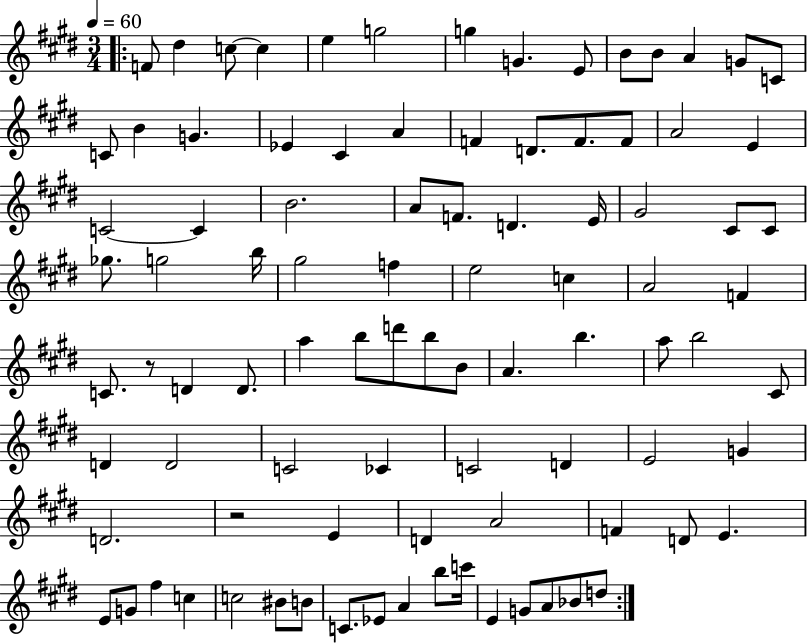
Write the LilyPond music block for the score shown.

{
  \clef treble
  \numericTimeSignature
  \time 3/4
  \key e \major
  \tempo 4 = 60
  \repeat volta 2 { \bar ".|:" f'8 dis''4 c''8~ c''4 | e''4 g''2 | g''4 g'4. e'8 | b'8 b'8 a'4 g'8 c'8 | \break c'8 b'4 g'4. | ees'4 cis'4 a'4 | f'4 d'8. f'8. f'8 | a'2 e'4 | \break c'2~ c'4 | b'2. | a'8 f'8. d'4. e'16 | gis'2 cis'8 cis'8 | \break ges''8. g''2 b''16 | gis''2 f''4 | e''2 c''4 | a'2 f'4 | \break c'8. r8 d'4 d'8. | a''4 b''8 d'''8 b''8 b'8 | a'4. b''4. | a''8 b''2 cis'8 | \break d'4 d'2 | c'2 ces'4 | c'2 d'4 | e'2 g'4 | \break d'2. | r2 e'4 | d'4 a'2 | f'4 d'8 e'4. | \break e'8 g'8 fis''4 c''4 | c''2 bis'8 b'8 | c'8. ees'8 a'4 b''8 c'''16 | e'4 g'8 a'8 bes'8 d''8 | \break }
}